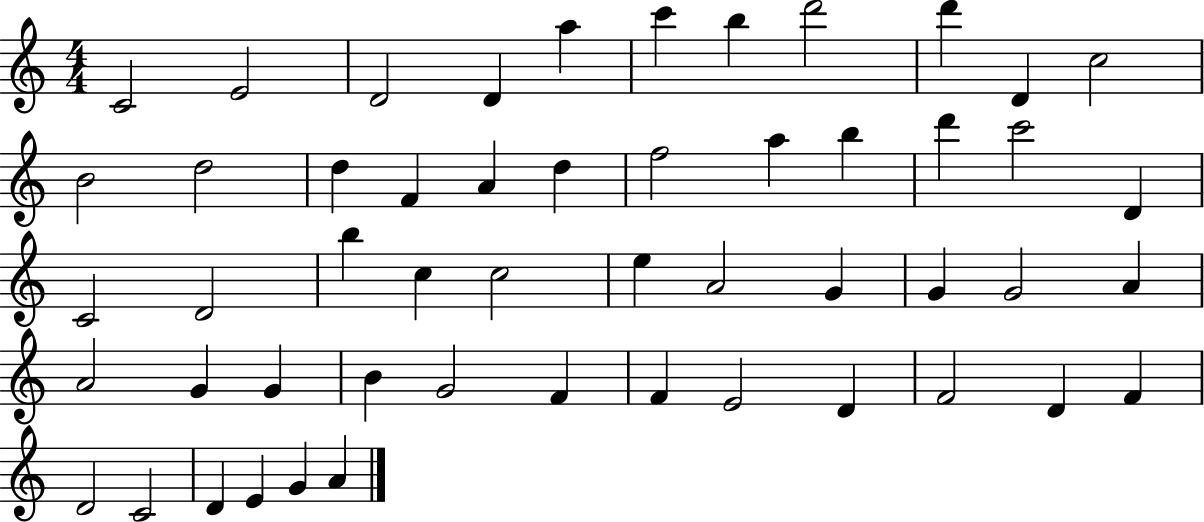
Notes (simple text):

C4/h E4/h D4/h D4/q A5/q C6/q B5/q D6/h D6/q D4/q C5/h B4/h D5/h D5/q F4/q A4/q D5/q F5/h A5/q B5/q D6/q C6/h D4/q C4/h D4/h B5/q C5/q C5/h E5/q A4/h G4/q G4/q G4/h A4/q A4/h G4/q G4/q B4/q G4/h F4/q F4/q E4/h D4/q F4/h D4/q F4/q D4/h C4/h D4/q E4/q G4/q A4/q